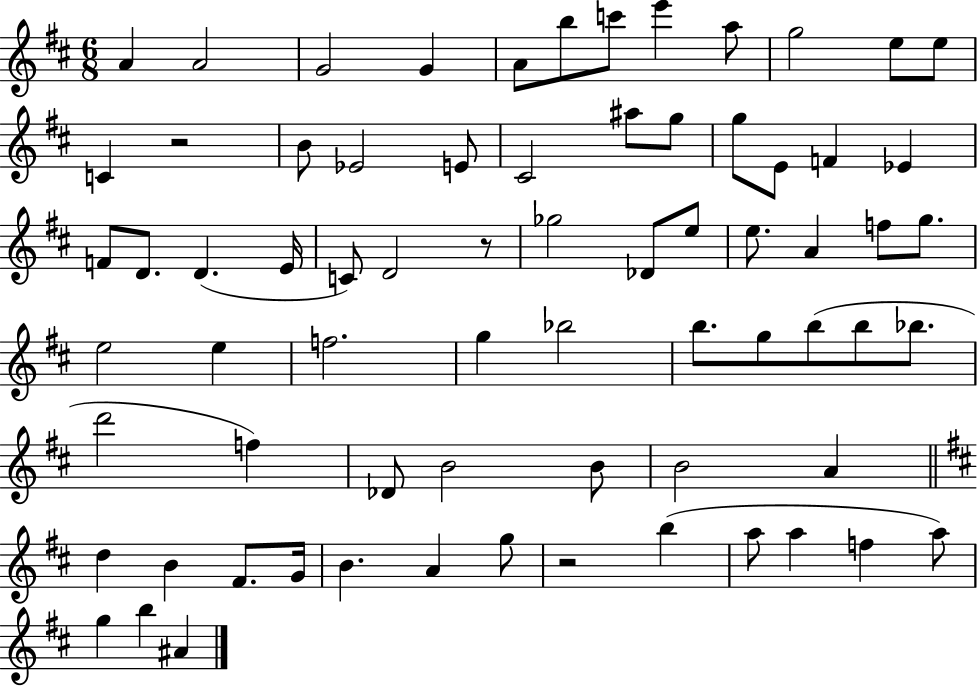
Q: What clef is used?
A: treble